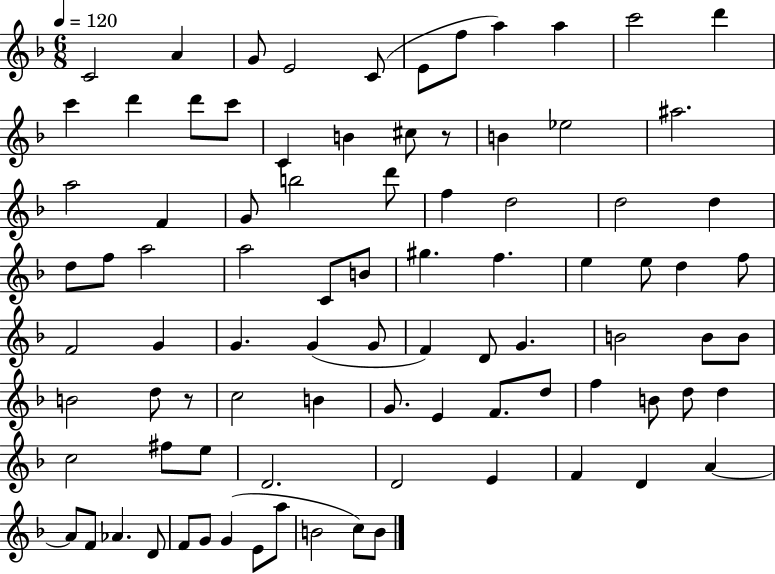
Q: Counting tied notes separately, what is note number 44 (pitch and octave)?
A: G4